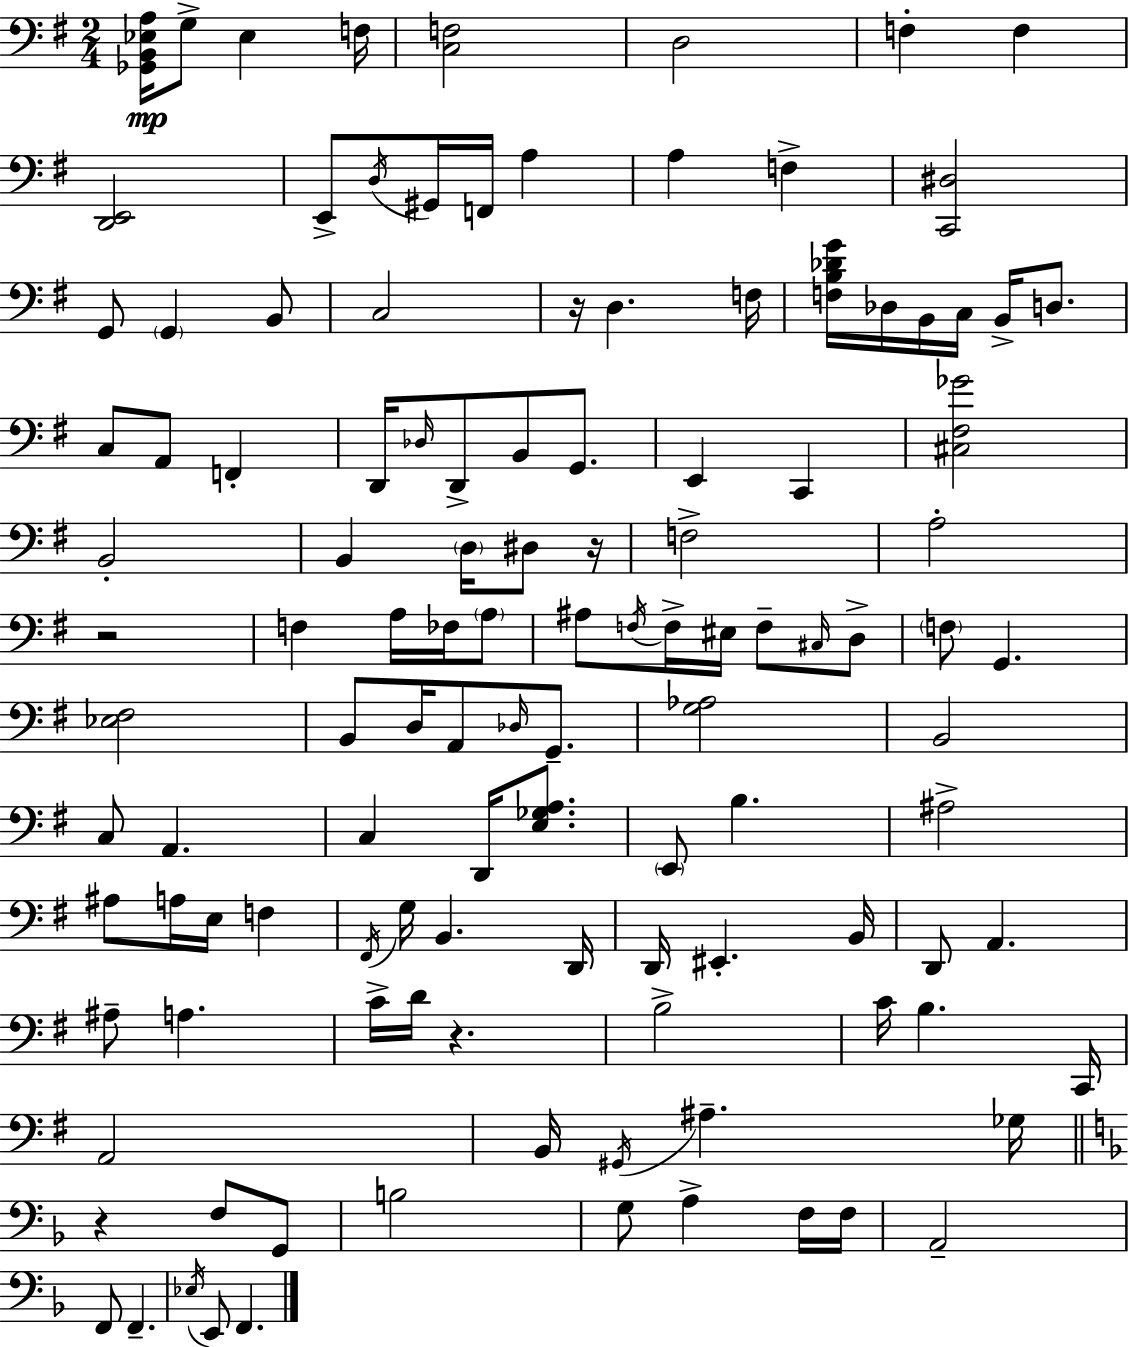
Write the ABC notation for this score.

X:1
T:
M:2/4
L:1/8
K:G clef=bass
!mp![_G,,B,,_E,A,]/2 !accent!=G, _E,2 =F,/2 | [C,=F,]4 | D,4 | .=F,2 =F,2 |
[D,,E,,]4 | !accent!E,, {/D,/2} ^G,,/2 =F,,/2 A,2 | A,2 !accent!=F,2 | [C,,^D,]4 |
G,, G,,2 B,, | C,4 | z/2 D,3 =F,/2 | [=F,B,_DG]/2 _D,/2 B,,/2 C,/2 !accent!B,,/2 =D,3/2 |
C, A,, .=F,,2 | D,,/2 {_D,/2} !accent!=D,, B,, G,,3/2 | E,,2 C,,2 | [^C,F,_G]4 |
.B,,4 | B,,2 D,/2 ^D, z/2 | !accent!=F,4 | .A,4 |
z4 | =F,2 A,/2 _F,/2 A, | ^A, {/=F,/2} !accent!=F,/2 ^E,/2 !tenuto!=F, {^C,/2} !accent!D, | =F, G,,3 |
[_E,F,]4 | B,, D,/2 A,, {_D,/2} !tenuto!G,,3/2 | [G,_A,]4 | B,,4 |
C, A,,3 | C,2 D,,/2 [E,_G,A,]3/2 | E,, B,3 | !accent!^A,4 |
^A, =A,/2 E,/2 =F,2 | {/F,,/2} G,/2 B,,3 D,,/2 | D,,/2 .^E,,3 B,,/2 | D,, A,,3 |
!tenuto!^A, =A,3 | !accent!C/2 D/2 z3 | !accent!B,4 | C/2 B,3 C,,/2 |
A,,4 | B,,/2 {/^G,,/2} !tenuto!^A,3 _G,/2 ||
K:Dm clef=bass
z2 F, G,, | =B,4 | G, !accent!A,2 F,/2 F,/2 | !tenuto!A,,4 |
F,, !tenuto!F,,3 | {/_E,/2} =E,, F,,3 |]